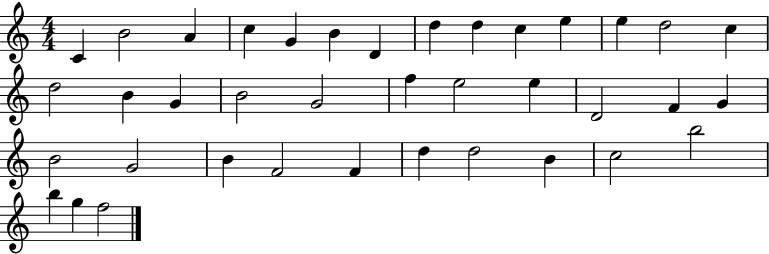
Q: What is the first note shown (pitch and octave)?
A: C4